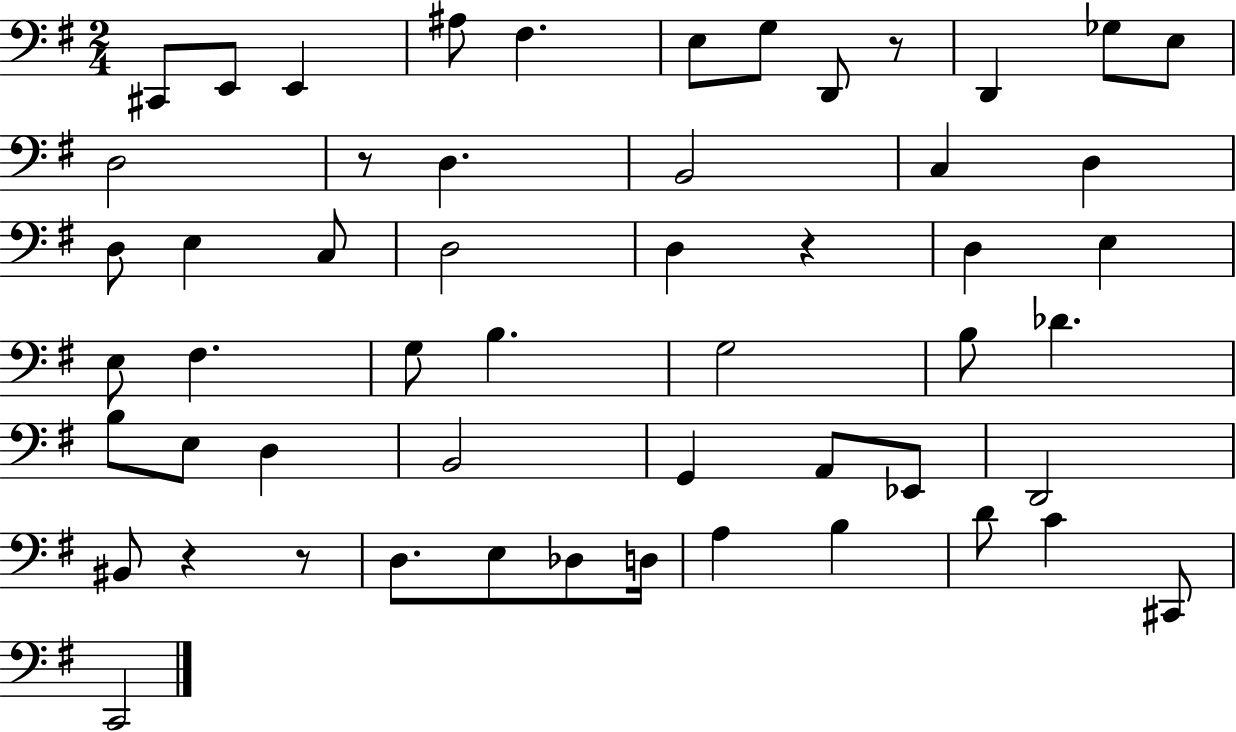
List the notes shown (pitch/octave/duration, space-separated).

C#2/e E2/e E2/q A#3/e F#3/q. E3/e G3/e D2/e R/e D2/q Gb3/e E3/e D3/h R/e D3/q. B2/h C3/q D3/q D3/e E3/q C3/e D3/h D3/q R/q D3/q E3/q E3/e F#3/q. G3/e B3/q. G3/h B3/e Db4/q. B3/e E3/e D3/q B2/h G2/q A2/e Eb2/e D2/h B#2/e R/q R/e D3/e. E3/e Db3/e D3/s A3/q B3/q D4/e C4/q C#2/e C2/h